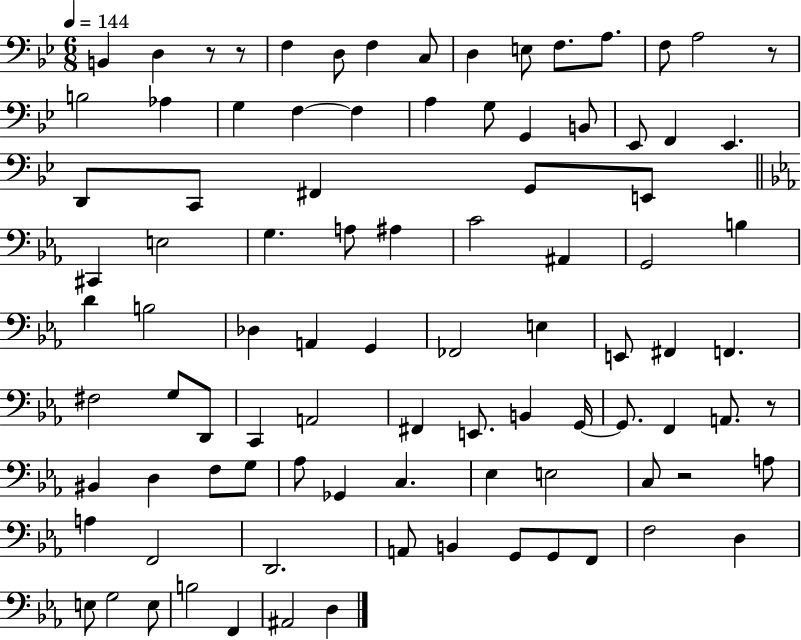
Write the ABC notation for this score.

X:1
T:
M:6/8
L:1/8
Q:1/4=144
K:Bb clef=bass
=B,,2 D,2 z z | F,2 D, F,2 C, | D,2 =E, F,3/2 A,3/2 | F, A,4 z |
=B,4 _A,2 | G,2 F,2- F,2 | A,2 G, G,,2 =B,, | E,, F,,2 E,,3 |
D,, C,, ^F,,2 G,, =E,, ||
K:Cm clef=bass
^C,,2 =E,4 | G,3 =A, ^A,2 | C4 ^A,,2 | G,,4 =B,2 |
D2 =B,4 | _D,2 =A,,2 G,,2 | _F,,4 =E,2 | =E,, ^F,,2 =F,,3 |
^F,4 G, D,, | C,,2 =A,,4 | ^F,,2 =E,,3/2 =B,,2 G,,/2- | G,,3/2 F,,2 =A,,3/2 z |
^B,,2 D,2 F, G, | A, _G,,2 C,3 | E,2 =E,4 | C, z4 =A, |
=A,2 F,,4 | D,,6 | =A,, =B,,2 G,, G,, F,, | F,4 D,2 |
=E, G,4 =E, | =B,4 F,,2 | ^A,,4 D,2 |]